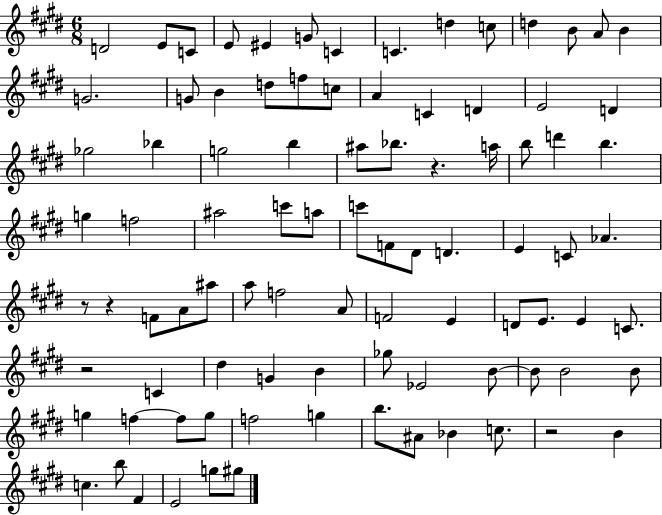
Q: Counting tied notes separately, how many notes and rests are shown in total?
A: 91